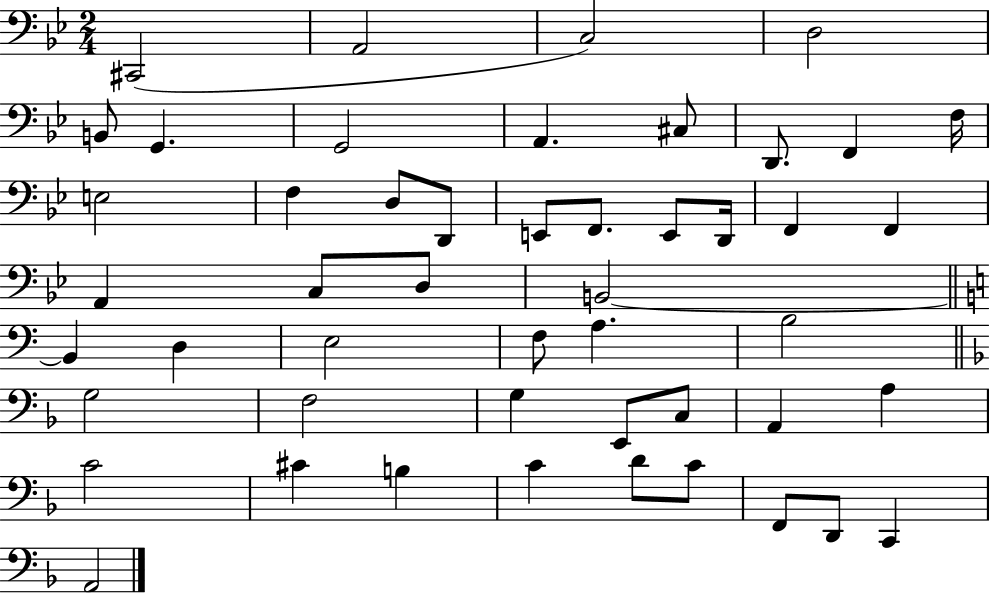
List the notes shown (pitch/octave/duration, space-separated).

C#2/h A2/h C3/h D3/h B2/e G2/q. G2/h A2/q. C#3/e D2/e. F2/q F3/s E3/h F3/q D3/e D2/e E2/e F2/e. E2/e D2/s F2/q F2/q A2/q C3/e D3/e B2/h B2/q D3/q E3/h F3/e A3/q. B3/h G3/h F3/h G3/q E2/e C3/e A2/q A3/q C4/h C#4/q B3/q C4/q D4/e C4/e F2/e D2/e C2/q A2/h